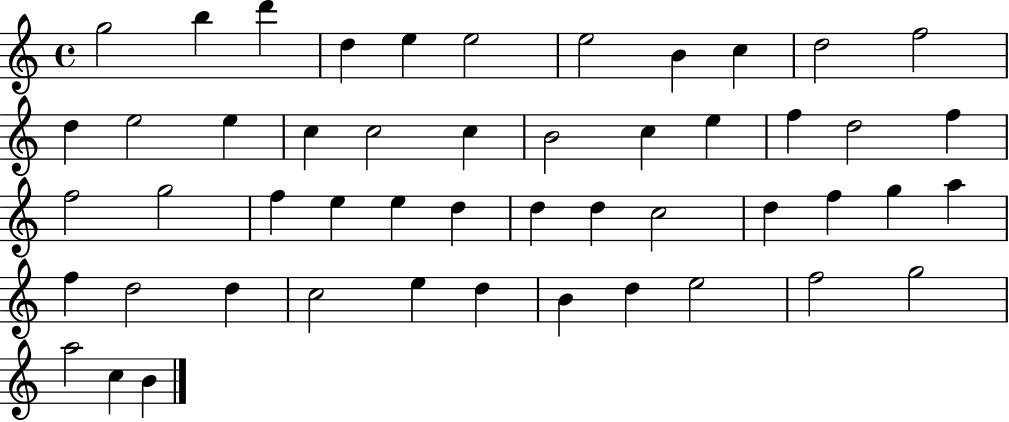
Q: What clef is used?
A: treble